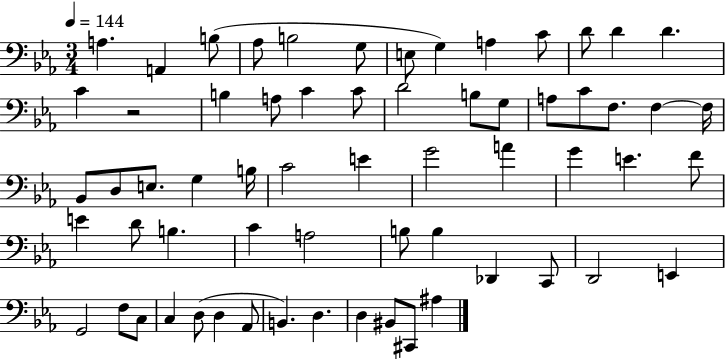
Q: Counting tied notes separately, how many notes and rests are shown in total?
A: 63